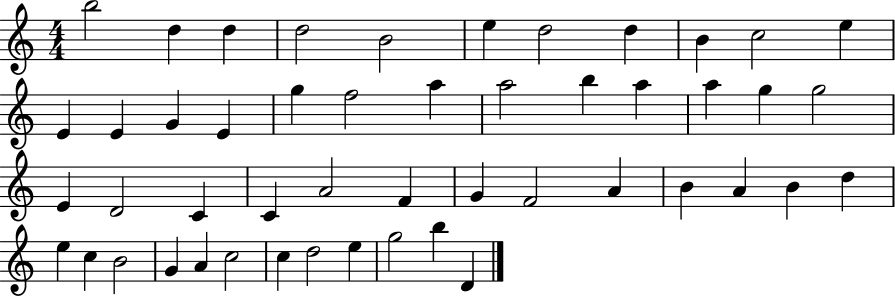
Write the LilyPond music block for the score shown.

{
  \clef treble
  \numericTimeSignature
  \time 4/4
  \key c \major
  b''2 d''4 d''4 | d''2 b'2 | e''4 d''2 d''4 | b'4 c''2 e''4 | \break e'4 e'4 g'4 e'4 | g''4 f''2 a''4 | a''2 b''4 a''4 | a''4 g''4 g''2 | \break e'4 d'2 c'4 | c'4 a'2 f'4 | g'4 f'2 a'4 | b'4 a'4 b'4 d''4 | \break e''4 c''4 b'2 | g'4 a'4 c''2 | c''4 d''2 e''4 | g''2 b''4 d'4 | \break \bar "|."
}